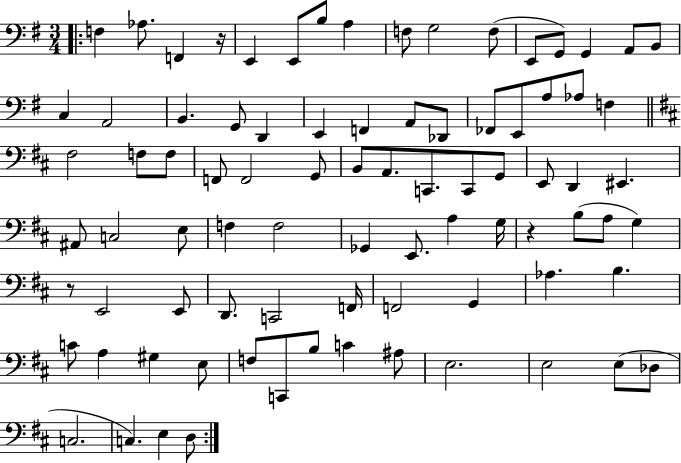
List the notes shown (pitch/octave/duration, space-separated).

F3/q Ab3/e. F2/q R/s E2/q E2/e B3/e A3/q F3/e G3/h F3/e E2/e G2/e G2/q A2/e B2/e C3/q A2/h B2/q. G2/e D2/q E2/q F2/q A2/e Db2/e Fb2/e E2/e A3/e Ab3/e F3/q F#3/h F3/e F3/e F2/e F2/h G2/e B2/e A2/e. C2/e. C2/e G2/e E2/e D2/q E#2/q. A#2/e C3/h E3/e F3/q F3/h Gb2/q E2/e. A3/q G3/s R/q B3/e A3/e G3/q R/e E2/h E2/e D2/e. C2/h F2/s F2/h G2/q Ab3/q. B3/q. C4/e A3/q G#3/q E3/e F3/e C2/e B3/e C4/q A#3/e E3/h. E3/h E3/e Db3/e C3/h. C3/q. E3/q D3/e